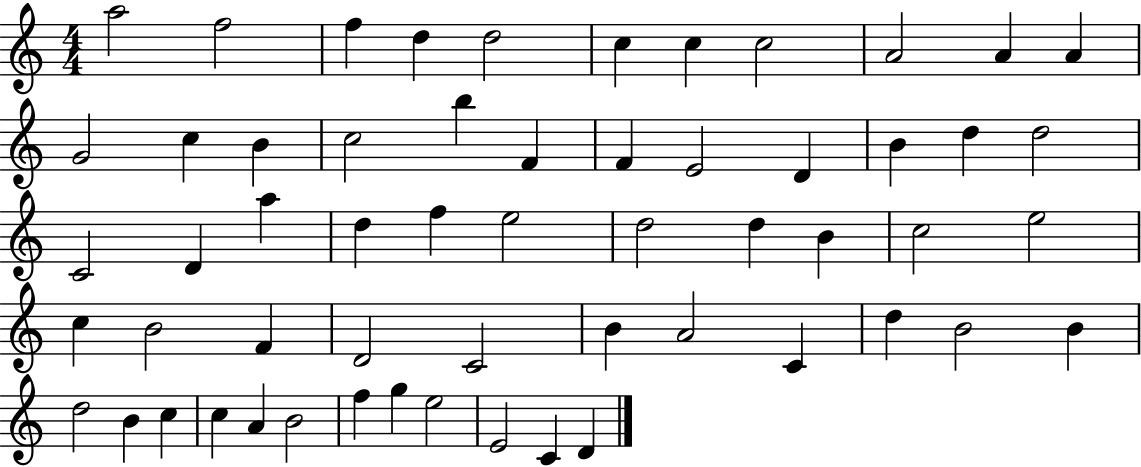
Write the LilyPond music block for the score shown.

{
  \clef treble
  \numericTimeSignature
  \time 4/4
  \key c \major
  a''2 f''2 | f''4 d''4 d''2 | c''4 c''4 c''2 | a'2 a'4 a'4 | \break g'2 c''4 b'4 | c''2 b''4 f'4 | f'4 e'2 d'4 | b'4 d''4 d''2 | \break c'2 d'4 a''4 | d''4 f''4 e''2 | d''2 d''4 b'4 | c''2 e''2 | \break c''4 b'2 f'4 | d'2 c'2 | b'4 a'2 c'4 | d''4 b'2 b'4 | \break d''2 b'4 c''4 | c''4 a'4 b'2 | f''4 g''4 e''2 | e'2 c'4 d'4 | \break \bar "|."
}